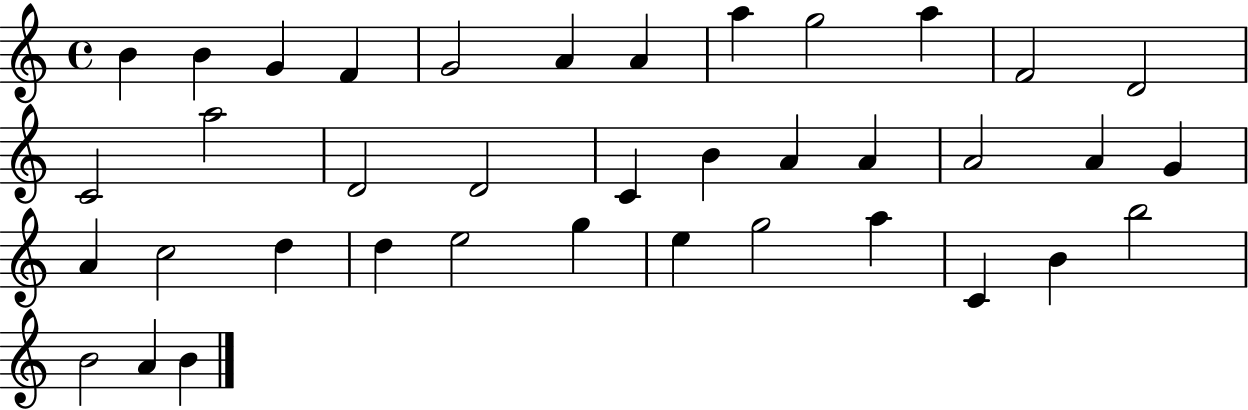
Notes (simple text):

B4/q B4/q G4/q F4/q G4/h A4/q A4/q A5/q G5/h A5/q F4/h D4/h C4/h A5/h D4/h D4/h C4/q B4/q A4/q A4/q A4/h A4/q G4/q A4/q C5/h D5/q D5/q E5/h G5/q E5/q G5/h A5/q C4/q B4/q B5/h B4/h A4/q B4/q